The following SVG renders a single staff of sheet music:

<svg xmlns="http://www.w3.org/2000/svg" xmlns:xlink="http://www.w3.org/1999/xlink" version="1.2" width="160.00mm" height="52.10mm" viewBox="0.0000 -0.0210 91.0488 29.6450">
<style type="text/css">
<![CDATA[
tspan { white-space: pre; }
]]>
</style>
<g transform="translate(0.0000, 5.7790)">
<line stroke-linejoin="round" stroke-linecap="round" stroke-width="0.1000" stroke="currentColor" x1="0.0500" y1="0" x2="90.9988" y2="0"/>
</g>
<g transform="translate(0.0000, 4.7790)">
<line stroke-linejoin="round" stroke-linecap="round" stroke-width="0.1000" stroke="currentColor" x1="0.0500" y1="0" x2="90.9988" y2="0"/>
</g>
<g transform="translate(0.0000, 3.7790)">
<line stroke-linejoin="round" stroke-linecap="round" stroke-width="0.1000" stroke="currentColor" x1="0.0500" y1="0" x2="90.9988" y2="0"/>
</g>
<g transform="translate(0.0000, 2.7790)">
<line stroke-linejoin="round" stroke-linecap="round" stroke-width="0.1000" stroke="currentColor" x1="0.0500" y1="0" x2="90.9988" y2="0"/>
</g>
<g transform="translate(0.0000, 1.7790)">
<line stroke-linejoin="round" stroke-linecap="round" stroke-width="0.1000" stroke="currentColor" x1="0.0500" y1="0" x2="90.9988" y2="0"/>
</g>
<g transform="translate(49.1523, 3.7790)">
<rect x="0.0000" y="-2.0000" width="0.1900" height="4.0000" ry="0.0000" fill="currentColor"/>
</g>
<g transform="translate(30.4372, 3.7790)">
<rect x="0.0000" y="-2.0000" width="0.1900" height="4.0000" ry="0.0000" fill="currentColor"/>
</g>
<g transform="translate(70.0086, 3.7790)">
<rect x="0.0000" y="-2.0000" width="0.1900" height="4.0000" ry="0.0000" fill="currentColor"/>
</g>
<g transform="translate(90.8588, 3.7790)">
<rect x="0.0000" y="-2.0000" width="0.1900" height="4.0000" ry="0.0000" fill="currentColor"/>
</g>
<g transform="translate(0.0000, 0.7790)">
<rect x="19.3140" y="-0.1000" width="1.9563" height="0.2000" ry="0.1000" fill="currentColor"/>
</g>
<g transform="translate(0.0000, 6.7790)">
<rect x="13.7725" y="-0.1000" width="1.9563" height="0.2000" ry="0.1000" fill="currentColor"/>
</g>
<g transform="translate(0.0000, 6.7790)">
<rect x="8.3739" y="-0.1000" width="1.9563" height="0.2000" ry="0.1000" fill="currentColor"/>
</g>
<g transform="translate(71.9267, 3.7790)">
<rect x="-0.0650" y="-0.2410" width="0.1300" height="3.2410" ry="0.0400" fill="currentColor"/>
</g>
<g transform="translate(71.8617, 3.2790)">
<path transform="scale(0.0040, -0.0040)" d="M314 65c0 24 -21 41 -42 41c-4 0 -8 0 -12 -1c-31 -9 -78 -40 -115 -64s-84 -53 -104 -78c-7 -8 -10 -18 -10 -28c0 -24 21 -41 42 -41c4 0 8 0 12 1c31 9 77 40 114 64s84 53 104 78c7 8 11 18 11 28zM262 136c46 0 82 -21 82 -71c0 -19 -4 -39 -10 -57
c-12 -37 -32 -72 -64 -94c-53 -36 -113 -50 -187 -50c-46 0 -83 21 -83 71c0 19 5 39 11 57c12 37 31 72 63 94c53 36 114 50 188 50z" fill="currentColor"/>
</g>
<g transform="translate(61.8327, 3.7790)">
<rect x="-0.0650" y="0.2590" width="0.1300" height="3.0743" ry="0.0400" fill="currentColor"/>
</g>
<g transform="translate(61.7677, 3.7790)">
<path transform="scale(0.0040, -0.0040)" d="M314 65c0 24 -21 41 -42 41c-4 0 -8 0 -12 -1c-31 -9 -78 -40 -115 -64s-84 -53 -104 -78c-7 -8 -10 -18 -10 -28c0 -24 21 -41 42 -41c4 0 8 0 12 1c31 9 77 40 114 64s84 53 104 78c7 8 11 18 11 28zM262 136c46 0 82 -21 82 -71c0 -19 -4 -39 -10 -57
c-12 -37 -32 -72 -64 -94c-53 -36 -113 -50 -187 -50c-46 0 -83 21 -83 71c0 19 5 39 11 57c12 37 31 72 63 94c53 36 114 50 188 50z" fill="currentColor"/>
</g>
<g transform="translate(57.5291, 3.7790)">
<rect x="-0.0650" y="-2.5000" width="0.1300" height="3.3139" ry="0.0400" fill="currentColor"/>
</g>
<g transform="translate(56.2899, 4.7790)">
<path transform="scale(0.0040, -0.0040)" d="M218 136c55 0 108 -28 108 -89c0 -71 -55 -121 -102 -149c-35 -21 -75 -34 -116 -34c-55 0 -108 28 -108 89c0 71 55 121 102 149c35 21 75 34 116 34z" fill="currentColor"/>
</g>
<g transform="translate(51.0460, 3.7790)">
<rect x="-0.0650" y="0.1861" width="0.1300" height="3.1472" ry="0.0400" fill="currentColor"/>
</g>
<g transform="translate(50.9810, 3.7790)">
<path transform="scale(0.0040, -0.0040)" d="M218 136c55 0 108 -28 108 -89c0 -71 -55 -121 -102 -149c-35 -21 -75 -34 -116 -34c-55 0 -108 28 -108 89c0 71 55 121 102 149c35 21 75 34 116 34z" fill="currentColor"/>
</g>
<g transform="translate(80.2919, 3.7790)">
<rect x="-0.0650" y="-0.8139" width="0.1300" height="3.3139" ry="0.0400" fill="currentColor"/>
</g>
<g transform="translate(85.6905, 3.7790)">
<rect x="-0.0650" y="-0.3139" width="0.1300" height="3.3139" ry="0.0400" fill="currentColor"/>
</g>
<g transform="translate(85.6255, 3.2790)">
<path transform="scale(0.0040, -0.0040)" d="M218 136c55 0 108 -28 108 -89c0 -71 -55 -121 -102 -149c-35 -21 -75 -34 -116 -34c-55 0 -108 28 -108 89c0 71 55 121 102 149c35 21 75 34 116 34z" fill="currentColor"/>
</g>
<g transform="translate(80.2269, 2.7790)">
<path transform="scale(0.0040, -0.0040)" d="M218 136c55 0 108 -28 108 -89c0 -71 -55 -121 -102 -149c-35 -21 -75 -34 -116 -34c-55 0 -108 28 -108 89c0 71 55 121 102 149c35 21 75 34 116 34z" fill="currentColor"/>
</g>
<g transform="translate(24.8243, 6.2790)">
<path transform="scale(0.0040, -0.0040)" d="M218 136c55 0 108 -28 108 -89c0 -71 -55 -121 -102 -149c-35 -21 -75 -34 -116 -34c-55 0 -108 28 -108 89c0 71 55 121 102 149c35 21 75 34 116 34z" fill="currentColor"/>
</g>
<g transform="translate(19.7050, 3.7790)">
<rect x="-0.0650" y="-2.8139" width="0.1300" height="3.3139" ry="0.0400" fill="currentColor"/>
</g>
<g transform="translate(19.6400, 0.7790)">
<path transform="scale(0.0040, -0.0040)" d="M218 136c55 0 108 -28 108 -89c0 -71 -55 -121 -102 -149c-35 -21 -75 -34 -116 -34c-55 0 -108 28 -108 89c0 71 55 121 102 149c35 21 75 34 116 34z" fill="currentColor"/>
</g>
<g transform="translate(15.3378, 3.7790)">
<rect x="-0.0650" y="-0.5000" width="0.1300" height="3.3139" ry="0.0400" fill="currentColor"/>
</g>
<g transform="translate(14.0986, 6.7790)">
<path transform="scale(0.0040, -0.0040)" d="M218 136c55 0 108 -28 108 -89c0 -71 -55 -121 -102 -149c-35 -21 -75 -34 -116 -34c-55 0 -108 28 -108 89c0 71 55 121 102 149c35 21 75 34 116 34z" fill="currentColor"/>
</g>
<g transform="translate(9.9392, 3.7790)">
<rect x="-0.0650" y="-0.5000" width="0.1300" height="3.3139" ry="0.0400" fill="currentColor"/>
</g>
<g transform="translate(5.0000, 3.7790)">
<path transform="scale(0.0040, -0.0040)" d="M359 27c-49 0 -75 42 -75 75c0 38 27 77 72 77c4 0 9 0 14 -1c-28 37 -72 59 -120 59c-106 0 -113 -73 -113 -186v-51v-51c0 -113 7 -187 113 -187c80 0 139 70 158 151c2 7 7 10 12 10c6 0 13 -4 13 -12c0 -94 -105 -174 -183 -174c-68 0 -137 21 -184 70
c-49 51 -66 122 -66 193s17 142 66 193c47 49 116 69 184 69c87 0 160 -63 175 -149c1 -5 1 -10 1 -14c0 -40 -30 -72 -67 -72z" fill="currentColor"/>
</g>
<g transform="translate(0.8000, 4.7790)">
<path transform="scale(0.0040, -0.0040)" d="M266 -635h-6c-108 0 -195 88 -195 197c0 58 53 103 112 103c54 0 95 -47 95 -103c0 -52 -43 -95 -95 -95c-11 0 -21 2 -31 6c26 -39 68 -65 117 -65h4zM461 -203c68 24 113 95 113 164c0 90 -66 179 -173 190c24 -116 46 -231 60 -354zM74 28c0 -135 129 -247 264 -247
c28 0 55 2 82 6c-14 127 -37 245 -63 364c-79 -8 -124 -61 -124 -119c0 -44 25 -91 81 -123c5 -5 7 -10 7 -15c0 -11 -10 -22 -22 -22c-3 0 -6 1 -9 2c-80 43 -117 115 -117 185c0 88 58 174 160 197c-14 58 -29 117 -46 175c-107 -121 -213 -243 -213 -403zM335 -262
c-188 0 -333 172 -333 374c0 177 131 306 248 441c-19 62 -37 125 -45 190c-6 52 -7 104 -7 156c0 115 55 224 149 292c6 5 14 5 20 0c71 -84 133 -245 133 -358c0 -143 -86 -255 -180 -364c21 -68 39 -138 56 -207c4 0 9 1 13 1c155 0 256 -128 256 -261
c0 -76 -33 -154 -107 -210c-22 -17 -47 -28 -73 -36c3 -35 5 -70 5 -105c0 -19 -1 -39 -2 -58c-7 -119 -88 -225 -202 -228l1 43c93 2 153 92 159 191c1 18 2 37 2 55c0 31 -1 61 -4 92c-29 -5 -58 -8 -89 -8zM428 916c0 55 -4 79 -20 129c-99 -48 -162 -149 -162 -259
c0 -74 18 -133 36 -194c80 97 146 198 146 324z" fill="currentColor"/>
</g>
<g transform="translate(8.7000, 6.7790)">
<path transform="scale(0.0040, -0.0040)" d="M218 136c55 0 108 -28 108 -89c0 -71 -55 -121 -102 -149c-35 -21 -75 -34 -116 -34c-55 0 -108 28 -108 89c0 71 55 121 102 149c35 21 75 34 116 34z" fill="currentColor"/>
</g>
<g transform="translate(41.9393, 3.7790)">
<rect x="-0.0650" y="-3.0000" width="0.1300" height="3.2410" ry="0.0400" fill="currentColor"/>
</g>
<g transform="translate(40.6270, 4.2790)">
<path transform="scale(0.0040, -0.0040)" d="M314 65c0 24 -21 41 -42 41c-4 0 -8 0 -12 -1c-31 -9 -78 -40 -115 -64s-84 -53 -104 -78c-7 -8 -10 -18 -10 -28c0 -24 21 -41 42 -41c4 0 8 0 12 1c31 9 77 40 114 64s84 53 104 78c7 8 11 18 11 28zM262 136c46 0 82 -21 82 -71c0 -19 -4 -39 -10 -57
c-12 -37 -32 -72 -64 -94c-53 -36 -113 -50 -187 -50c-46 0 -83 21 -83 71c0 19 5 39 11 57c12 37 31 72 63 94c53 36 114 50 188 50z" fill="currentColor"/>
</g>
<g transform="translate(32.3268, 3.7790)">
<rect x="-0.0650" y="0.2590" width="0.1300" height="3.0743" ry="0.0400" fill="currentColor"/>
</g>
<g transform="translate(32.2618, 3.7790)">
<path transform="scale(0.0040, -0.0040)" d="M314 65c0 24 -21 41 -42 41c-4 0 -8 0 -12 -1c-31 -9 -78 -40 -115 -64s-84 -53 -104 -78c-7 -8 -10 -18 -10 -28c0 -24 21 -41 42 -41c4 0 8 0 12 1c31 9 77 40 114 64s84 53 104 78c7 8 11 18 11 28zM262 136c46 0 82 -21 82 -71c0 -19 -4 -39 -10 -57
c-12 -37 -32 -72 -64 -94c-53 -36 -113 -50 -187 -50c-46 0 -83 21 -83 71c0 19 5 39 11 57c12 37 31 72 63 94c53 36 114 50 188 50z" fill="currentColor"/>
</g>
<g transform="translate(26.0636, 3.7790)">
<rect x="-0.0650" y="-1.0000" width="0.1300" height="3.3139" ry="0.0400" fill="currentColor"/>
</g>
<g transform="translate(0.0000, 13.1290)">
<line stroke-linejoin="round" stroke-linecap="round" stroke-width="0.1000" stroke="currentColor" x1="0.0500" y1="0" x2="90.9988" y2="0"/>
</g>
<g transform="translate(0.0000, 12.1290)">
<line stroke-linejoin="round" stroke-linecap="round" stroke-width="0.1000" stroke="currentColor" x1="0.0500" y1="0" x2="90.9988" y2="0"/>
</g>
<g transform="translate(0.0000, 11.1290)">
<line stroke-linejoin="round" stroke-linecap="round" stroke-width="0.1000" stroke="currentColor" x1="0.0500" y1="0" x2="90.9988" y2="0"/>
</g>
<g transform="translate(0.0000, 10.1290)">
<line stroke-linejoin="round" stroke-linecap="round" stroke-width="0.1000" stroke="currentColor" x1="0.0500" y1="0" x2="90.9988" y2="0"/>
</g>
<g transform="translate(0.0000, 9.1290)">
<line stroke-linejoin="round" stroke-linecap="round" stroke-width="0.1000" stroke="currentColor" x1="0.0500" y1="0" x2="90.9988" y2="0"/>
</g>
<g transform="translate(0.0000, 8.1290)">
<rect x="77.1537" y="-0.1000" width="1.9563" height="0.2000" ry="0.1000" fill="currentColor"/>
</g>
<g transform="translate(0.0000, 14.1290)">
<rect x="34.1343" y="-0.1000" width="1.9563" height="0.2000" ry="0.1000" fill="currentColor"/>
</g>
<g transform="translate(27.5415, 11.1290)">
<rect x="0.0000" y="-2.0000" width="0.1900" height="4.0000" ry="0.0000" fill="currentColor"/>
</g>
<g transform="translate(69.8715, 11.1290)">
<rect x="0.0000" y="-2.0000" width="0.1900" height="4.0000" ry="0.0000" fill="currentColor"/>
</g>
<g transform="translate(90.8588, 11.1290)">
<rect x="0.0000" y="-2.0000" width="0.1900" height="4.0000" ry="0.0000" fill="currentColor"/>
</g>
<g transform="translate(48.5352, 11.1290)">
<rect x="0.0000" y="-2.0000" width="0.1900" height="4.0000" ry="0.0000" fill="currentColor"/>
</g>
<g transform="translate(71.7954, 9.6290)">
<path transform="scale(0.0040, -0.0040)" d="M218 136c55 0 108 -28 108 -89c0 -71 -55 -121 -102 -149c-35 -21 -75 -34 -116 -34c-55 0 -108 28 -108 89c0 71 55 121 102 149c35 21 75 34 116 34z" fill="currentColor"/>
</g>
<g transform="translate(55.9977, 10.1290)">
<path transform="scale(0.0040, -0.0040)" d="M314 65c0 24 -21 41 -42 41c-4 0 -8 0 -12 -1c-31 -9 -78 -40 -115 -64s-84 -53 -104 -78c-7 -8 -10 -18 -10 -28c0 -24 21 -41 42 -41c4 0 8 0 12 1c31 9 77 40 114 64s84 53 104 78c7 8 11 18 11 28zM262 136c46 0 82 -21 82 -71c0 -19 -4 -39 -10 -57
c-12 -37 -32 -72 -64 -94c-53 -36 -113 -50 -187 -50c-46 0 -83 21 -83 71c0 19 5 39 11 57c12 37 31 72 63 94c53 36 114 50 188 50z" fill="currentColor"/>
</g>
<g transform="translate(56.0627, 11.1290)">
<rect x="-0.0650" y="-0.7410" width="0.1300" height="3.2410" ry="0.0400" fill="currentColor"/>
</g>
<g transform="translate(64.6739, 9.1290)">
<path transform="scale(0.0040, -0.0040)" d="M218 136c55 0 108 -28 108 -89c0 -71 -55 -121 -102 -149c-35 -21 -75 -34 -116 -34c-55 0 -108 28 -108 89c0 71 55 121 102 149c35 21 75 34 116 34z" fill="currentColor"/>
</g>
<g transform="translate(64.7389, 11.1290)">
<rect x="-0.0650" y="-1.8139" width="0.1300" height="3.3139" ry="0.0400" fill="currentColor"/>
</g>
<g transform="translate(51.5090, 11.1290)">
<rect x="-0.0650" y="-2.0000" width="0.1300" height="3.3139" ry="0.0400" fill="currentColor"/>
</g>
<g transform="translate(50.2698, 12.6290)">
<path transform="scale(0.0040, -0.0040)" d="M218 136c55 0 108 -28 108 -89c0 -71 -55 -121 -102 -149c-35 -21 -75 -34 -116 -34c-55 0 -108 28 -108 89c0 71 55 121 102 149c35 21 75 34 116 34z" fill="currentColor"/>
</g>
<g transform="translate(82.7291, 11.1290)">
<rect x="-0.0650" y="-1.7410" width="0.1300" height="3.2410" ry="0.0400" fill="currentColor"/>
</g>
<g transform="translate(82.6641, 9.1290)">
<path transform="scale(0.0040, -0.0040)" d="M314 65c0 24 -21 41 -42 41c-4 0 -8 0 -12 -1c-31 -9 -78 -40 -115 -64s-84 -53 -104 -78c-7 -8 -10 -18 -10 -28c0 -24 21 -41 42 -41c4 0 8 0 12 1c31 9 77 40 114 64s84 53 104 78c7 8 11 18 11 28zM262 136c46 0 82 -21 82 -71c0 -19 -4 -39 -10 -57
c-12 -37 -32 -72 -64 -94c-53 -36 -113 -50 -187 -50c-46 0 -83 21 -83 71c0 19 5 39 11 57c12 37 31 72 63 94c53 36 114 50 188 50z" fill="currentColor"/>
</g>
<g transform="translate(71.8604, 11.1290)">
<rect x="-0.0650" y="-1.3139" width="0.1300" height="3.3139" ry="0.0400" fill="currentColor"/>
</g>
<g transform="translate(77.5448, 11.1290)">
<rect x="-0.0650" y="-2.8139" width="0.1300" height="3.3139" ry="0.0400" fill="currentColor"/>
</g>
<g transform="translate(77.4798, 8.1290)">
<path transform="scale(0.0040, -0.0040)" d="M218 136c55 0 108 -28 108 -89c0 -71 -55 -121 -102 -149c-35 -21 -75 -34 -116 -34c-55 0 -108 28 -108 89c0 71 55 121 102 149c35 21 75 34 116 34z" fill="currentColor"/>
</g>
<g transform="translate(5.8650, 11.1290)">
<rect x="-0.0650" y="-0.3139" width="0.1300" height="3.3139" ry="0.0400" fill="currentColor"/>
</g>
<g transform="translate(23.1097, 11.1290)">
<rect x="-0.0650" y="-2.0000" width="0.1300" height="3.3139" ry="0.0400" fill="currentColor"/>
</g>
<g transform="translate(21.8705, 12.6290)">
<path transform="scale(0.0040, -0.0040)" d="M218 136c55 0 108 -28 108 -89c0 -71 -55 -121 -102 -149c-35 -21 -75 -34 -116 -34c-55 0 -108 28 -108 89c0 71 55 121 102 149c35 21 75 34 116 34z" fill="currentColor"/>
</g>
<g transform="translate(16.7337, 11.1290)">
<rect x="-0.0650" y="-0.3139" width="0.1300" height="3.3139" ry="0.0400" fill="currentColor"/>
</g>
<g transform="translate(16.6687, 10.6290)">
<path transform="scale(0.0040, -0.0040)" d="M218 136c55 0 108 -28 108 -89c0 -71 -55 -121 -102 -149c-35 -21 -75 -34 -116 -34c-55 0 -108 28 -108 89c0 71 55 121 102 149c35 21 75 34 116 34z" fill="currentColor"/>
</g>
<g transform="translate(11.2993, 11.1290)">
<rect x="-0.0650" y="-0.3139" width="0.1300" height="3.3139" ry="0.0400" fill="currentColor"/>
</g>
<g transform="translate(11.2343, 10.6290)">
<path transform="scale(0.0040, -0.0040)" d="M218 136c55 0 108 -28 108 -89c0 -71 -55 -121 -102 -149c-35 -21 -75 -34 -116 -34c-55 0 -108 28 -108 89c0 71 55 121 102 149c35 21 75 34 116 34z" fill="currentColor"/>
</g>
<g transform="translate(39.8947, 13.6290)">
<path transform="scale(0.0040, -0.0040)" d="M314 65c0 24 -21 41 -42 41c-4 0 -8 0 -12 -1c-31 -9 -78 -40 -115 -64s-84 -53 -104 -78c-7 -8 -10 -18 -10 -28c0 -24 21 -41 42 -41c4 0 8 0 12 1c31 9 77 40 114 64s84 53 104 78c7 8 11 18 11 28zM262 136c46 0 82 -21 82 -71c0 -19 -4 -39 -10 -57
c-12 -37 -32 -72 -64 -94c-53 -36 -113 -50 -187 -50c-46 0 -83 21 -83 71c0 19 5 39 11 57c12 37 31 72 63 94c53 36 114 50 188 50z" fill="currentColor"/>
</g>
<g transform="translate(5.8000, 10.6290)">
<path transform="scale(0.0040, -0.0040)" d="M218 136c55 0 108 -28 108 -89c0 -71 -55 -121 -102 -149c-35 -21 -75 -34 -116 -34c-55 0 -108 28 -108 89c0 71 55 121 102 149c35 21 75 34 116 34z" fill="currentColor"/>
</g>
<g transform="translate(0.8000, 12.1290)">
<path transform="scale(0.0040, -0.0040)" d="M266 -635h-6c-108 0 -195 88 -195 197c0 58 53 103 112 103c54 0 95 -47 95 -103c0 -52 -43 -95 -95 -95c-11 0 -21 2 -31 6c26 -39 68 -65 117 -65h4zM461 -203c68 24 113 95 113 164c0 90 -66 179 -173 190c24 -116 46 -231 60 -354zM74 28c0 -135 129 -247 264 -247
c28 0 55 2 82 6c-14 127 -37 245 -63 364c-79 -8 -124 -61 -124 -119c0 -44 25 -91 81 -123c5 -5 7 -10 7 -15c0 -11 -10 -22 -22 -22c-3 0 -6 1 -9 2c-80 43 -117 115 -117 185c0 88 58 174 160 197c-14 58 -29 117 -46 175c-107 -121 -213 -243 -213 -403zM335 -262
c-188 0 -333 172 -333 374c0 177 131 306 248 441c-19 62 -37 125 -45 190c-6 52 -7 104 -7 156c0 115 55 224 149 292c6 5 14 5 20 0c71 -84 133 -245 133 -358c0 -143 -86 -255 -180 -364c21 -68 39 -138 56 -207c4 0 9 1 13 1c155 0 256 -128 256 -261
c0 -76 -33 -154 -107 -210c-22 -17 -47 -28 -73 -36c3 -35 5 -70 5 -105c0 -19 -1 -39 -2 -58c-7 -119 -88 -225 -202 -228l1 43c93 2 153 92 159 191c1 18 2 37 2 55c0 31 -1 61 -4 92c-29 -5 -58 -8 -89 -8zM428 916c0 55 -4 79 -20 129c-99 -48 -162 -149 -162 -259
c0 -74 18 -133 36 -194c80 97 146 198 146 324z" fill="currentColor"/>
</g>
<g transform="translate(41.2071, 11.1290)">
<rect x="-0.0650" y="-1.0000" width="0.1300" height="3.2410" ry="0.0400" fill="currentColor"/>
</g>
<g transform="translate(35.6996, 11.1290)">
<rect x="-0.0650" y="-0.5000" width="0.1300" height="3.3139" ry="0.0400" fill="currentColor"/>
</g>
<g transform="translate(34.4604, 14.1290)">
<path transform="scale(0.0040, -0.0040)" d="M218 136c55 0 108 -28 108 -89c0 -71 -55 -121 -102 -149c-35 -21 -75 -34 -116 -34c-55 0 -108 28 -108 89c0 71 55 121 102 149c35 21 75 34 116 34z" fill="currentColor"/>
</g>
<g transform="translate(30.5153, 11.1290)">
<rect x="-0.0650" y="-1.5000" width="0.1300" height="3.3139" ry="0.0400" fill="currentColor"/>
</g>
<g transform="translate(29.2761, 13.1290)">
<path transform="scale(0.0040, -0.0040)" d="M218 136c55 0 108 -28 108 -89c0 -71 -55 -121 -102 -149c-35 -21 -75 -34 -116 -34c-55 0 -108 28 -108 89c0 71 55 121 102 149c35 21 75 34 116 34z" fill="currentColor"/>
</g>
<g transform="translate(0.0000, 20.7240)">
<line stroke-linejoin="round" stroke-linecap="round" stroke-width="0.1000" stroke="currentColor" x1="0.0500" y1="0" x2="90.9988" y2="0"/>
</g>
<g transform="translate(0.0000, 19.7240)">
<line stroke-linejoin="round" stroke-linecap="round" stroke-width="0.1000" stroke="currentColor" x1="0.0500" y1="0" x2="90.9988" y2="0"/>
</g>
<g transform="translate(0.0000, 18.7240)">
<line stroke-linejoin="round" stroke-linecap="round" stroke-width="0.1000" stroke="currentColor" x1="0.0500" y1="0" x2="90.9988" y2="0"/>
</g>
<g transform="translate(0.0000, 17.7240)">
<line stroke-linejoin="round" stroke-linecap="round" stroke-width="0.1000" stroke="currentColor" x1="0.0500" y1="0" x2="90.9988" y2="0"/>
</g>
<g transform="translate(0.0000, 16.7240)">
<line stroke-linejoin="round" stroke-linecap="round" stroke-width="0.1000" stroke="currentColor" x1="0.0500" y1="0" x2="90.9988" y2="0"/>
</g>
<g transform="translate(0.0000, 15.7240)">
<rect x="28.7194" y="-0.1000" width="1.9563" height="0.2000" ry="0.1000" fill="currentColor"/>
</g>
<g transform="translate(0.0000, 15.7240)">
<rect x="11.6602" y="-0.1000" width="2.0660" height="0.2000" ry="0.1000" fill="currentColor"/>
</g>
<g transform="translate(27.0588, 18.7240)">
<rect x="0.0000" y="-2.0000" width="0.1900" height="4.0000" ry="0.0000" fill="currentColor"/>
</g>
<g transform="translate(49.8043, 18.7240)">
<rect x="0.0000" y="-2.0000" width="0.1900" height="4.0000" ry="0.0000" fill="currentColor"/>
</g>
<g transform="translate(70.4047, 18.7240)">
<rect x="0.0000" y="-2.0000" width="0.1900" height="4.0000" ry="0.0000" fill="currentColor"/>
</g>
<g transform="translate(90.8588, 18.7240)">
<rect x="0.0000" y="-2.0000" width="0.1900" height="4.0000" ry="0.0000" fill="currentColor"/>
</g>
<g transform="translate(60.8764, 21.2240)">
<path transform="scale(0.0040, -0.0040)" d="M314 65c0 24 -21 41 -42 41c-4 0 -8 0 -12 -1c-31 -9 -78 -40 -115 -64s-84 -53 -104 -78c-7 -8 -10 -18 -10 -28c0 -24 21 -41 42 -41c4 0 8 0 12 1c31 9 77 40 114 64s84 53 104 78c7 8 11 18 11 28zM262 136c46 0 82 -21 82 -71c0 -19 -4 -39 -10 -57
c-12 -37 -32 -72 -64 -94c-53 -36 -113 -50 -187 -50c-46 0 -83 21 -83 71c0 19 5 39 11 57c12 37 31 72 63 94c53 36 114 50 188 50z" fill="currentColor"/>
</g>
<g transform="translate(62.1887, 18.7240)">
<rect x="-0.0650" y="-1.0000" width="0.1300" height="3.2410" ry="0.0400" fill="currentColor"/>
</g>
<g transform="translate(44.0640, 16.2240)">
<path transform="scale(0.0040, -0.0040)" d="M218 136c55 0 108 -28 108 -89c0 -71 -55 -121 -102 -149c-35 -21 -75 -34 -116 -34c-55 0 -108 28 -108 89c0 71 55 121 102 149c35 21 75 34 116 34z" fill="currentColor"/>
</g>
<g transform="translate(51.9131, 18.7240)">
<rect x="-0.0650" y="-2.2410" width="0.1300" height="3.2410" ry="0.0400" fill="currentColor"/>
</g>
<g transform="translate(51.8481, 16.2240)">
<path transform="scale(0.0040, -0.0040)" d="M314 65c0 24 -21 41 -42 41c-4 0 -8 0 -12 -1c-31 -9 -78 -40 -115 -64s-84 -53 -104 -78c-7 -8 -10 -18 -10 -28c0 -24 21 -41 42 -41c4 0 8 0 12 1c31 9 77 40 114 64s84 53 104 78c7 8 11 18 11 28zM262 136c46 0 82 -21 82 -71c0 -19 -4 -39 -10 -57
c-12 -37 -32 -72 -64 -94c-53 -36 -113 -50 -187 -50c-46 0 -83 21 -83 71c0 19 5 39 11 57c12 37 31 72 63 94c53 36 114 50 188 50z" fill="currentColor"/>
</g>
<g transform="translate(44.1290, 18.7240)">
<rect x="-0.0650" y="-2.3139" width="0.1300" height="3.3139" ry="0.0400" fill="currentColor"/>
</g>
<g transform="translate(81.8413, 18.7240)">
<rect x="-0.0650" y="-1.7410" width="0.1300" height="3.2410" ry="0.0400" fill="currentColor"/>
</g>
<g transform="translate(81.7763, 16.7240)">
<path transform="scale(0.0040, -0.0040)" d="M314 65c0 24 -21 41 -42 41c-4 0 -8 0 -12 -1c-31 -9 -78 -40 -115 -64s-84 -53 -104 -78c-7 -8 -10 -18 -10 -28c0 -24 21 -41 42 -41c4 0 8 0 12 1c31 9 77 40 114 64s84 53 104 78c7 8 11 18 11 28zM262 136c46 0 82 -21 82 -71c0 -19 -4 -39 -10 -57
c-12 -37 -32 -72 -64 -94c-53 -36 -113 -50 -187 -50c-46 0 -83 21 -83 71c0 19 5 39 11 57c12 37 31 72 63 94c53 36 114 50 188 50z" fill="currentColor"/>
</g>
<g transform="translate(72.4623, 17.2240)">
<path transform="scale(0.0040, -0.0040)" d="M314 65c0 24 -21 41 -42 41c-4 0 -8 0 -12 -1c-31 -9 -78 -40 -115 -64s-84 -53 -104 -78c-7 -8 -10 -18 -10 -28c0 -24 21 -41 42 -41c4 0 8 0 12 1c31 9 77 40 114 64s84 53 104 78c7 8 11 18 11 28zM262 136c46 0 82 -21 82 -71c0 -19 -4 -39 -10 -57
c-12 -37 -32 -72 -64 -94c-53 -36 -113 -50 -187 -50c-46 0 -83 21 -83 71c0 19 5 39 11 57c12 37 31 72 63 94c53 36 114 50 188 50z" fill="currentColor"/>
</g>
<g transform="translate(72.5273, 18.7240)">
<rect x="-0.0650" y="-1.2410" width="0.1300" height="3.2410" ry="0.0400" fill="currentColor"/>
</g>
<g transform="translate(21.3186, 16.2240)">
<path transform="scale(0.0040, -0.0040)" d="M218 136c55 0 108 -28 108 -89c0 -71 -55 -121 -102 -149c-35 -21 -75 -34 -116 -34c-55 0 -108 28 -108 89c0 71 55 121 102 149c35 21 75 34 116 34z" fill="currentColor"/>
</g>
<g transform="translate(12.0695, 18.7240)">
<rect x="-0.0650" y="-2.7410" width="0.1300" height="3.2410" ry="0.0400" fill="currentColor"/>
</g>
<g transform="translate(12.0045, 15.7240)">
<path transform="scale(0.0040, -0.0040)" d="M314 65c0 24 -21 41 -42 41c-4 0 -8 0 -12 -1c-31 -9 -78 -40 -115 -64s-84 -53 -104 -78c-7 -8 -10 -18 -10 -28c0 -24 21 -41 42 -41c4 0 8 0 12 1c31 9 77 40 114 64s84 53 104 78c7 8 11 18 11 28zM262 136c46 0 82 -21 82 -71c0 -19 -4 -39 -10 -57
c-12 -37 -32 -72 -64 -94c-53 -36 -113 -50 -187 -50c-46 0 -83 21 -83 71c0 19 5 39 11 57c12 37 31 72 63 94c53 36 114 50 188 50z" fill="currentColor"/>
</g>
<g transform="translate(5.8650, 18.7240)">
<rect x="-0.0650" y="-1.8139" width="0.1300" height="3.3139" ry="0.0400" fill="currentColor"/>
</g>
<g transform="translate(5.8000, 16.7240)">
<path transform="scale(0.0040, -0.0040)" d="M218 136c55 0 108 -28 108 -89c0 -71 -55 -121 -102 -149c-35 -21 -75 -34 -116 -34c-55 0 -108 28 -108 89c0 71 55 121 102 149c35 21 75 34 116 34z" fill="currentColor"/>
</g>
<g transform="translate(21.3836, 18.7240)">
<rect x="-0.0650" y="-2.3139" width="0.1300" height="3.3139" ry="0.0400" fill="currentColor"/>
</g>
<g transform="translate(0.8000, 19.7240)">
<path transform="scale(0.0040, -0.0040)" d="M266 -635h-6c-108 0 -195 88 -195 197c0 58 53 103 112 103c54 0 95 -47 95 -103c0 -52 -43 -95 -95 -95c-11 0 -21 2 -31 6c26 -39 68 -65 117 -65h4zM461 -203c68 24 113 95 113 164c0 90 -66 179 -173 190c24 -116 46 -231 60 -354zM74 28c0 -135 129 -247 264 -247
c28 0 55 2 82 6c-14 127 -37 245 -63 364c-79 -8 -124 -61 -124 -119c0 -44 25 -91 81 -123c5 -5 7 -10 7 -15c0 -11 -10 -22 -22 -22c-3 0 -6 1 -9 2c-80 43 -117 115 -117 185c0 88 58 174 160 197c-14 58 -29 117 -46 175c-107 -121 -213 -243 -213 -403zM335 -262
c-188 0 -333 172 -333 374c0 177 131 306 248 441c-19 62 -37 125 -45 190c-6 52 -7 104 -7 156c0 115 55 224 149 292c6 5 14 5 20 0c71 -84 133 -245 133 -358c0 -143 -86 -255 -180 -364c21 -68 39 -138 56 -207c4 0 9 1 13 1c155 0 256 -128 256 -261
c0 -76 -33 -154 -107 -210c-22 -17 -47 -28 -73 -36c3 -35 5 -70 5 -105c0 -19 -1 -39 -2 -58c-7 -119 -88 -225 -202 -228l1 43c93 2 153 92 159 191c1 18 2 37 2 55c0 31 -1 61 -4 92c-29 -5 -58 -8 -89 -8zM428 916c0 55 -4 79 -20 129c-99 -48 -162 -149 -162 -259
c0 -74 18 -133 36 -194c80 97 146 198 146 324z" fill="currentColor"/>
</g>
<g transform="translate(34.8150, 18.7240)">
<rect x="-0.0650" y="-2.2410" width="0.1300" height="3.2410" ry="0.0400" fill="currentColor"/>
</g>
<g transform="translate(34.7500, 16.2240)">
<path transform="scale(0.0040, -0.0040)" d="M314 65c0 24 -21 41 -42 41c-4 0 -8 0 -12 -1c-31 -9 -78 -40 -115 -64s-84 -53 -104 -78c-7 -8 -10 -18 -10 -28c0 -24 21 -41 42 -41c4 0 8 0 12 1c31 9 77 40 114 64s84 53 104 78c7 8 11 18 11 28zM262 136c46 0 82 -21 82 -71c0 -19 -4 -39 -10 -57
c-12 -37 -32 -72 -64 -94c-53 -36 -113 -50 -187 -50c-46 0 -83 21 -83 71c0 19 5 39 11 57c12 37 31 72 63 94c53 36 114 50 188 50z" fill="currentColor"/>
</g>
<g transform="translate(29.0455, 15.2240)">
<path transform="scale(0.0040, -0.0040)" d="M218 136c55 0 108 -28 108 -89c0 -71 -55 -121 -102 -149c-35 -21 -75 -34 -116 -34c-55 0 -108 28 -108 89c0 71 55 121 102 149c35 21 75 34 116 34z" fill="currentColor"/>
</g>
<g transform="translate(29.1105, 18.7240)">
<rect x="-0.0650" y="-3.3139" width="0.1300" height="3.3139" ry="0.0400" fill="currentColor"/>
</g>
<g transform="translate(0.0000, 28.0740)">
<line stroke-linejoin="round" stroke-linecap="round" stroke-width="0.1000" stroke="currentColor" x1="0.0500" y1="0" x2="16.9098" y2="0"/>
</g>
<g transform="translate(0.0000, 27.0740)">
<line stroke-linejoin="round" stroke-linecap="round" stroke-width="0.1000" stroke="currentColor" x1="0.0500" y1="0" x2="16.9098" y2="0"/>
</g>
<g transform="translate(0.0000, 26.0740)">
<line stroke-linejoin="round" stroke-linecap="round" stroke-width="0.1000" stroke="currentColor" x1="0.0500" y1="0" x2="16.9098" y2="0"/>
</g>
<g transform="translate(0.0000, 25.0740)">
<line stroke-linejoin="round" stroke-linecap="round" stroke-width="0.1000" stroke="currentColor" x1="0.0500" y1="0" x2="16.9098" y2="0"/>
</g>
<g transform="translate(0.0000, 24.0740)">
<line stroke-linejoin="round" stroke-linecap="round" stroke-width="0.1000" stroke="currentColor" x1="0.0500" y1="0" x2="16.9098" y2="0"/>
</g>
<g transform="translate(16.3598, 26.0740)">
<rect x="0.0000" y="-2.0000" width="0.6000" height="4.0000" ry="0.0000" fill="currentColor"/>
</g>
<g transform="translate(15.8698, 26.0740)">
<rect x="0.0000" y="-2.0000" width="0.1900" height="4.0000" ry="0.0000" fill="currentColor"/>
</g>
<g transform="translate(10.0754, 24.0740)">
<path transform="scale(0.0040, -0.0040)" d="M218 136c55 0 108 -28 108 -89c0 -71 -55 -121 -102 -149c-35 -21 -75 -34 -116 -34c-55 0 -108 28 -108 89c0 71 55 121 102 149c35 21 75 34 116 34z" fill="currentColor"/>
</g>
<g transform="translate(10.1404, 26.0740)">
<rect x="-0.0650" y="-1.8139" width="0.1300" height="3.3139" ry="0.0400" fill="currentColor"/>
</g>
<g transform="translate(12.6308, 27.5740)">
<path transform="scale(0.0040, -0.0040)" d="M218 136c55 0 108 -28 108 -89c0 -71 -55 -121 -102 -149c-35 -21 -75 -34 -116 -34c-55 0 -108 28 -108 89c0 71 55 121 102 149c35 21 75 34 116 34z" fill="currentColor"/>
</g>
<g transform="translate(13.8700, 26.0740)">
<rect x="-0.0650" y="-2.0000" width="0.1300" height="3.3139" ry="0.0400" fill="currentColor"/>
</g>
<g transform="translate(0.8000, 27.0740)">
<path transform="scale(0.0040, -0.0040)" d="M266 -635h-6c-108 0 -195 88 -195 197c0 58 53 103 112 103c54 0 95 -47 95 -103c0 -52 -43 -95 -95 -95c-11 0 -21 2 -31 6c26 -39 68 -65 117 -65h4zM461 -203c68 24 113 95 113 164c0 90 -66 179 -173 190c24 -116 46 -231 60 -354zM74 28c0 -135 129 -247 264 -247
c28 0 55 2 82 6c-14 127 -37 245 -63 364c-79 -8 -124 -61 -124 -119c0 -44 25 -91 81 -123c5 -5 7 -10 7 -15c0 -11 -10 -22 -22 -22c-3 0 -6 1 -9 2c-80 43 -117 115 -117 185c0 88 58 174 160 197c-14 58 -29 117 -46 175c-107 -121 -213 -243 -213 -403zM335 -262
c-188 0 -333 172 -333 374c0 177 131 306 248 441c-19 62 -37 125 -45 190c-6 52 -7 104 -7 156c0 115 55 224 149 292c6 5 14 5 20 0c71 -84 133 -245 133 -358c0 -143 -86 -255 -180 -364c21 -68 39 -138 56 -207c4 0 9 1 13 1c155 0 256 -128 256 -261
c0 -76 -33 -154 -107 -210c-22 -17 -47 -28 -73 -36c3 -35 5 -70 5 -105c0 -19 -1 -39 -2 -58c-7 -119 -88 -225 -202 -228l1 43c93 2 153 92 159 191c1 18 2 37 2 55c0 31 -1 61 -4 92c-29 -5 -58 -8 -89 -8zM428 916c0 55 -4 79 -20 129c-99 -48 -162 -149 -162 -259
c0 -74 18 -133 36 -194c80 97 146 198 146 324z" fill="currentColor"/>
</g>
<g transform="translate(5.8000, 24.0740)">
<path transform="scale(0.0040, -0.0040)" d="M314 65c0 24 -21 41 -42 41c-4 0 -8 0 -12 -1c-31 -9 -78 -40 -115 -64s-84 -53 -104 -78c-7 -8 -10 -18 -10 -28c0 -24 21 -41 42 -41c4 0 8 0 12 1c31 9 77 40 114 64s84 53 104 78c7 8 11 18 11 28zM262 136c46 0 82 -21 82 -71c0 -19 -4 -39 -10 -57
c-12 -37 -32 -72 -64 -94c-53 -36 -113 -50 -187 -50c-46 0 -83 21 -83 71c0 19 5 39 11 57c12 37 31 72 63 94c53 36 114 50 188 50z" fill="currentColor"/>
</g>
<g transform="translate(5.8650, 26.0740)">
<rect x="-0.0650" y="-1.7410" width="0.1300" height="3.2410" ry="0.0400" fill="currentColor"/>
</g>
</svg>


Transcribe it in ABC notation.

X:1
T:
M:C
L:1/8
K:C
C2 C2 a2 D2 | B4 A4 | B2 G2 B4 | c4 d2 c2 |
c2 c2 c2 F2 | E2 C2 D4 | F2 d4 f2 | e2 a2 f4 |
f2 a4 g2 | b2 g4 g2 | g4 D4 | e4 f4 |
f4 f2 F2 |]